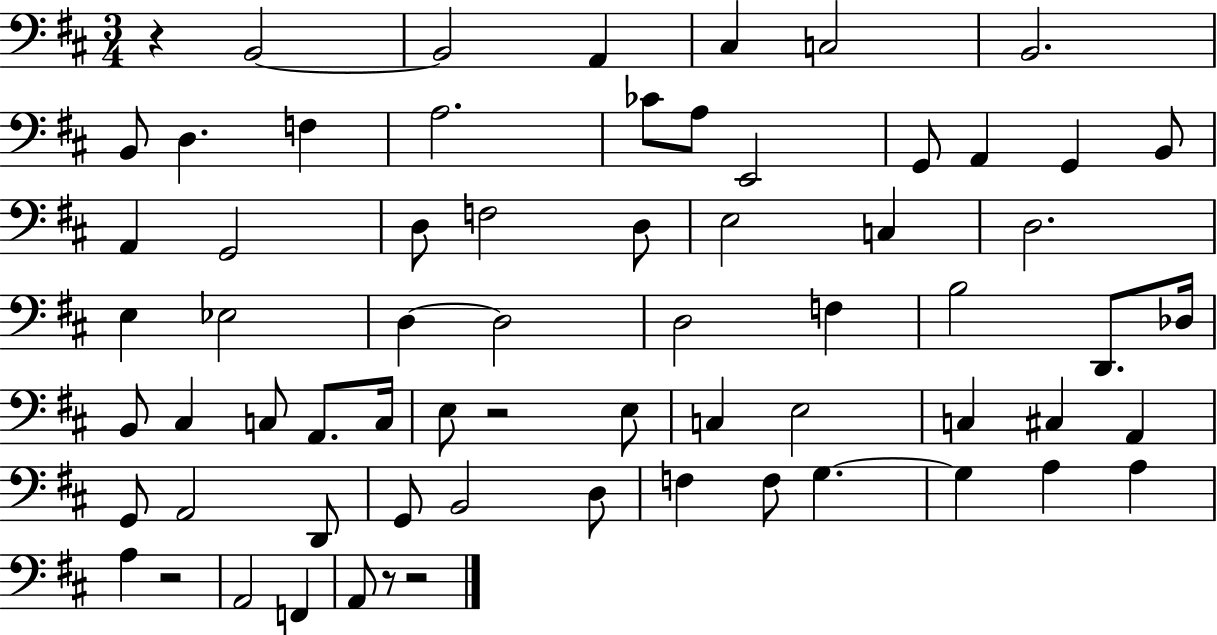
R/q B2/h B2/h A2/q C#3/q C3/h B2/h. B2/e D3/q. F3/q A3/h. Cb4/e A3/e E2/h G2/e A2/q G2/q B2/e A2/q G2/h D3/e F3/h D3/e E3/h C3/q D3/h. E3/q Eb3/h D3/q D3/h D3/h F3/q B3/h D2/e. Db3/s B2/e C#3/q C3/e A2/e. C3/s E3/e R/h E3/e C3/q E3/h C3/q C#3/q A2/q G2/e A2/h D2/e G2/e B2/h D3/e F3/q F3/e G3/q. G3/q A3/q A3/q A3/q R/h A2/h F2/q A2/e R/e R/h